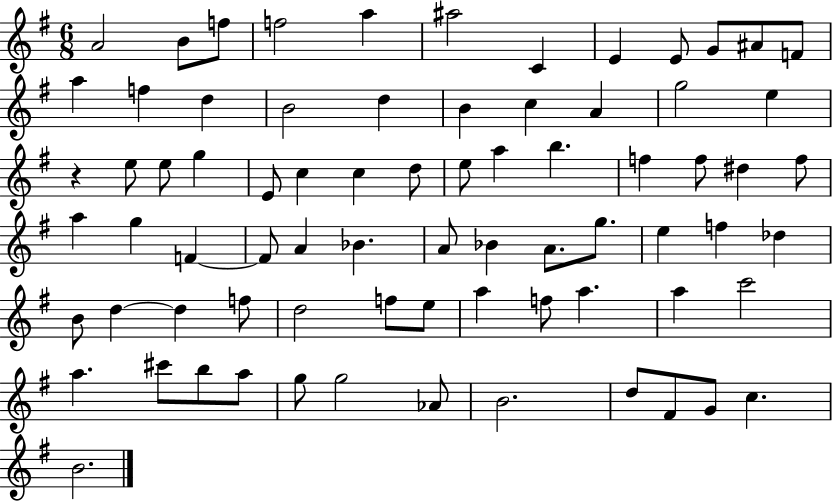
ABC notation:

X:1
T:
M:6/8
L:1/8
K:G
A4 B =f | =f4 a2 | ^a4 C2 | E2 E G ^A =F |
a2 =f2 d2 | B4 d2 | B2 c2 A2 | g4 e2 |
z2 e e g2 | E c2 c2 d | e a2 b3 | =f2 =f ^d2 =f |
a2 g2 =F2- | =F A2 _B3 | A _B2 A3/2 g3/2 | e2 =f2 _d2 |
B d2- d2 =f | d4 =f e | a2 =f a3 | a2 c'4 |
a3 ^c' b a | g g4 _A | B6 | d F G c3 |
B6 |]